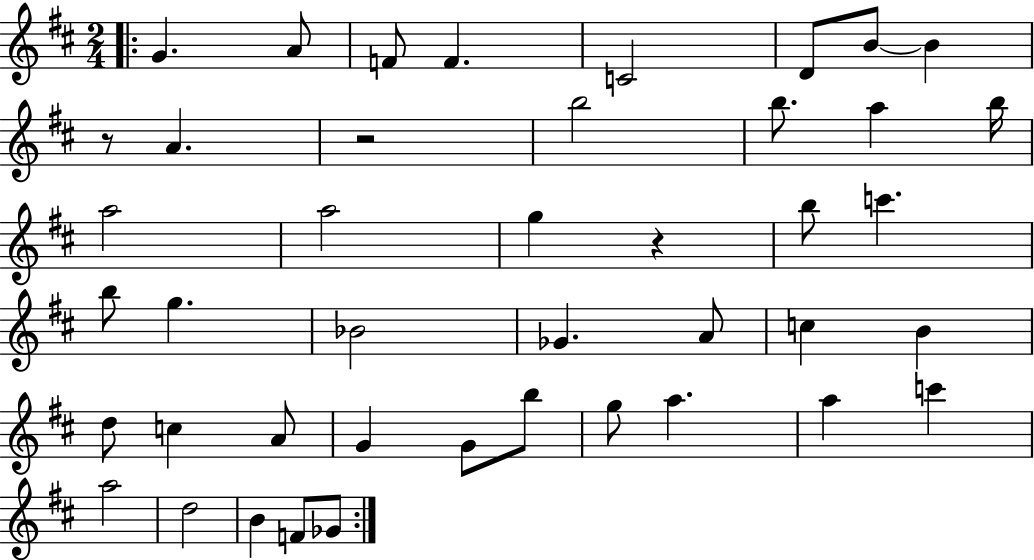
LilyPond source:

{
  \clef treble
  \numericTimeSignature
  \time 2/4
  \key d \major
  \repeat volta 2 { \bar ".|:" g'4. a'8 | f'8 f'4. | c'2 | d'8 b'8~ b'4 | \break r8 a'4. | r2 | b''2 | b''8. a''4 b''16 | \break a''2 | a''2 | g''4 r4 | b''8 c'''4. | \break b''8 g''4. | bes'2 | ges'4. a'8 | c''4 b'4 | \break d''8 c''4 a'8 | g'4 g'8 b''8 | g''8 a''4. | a''4 c'''4 | \break a''2 | d''2 | b'4 f'8 ges'8 | }
}